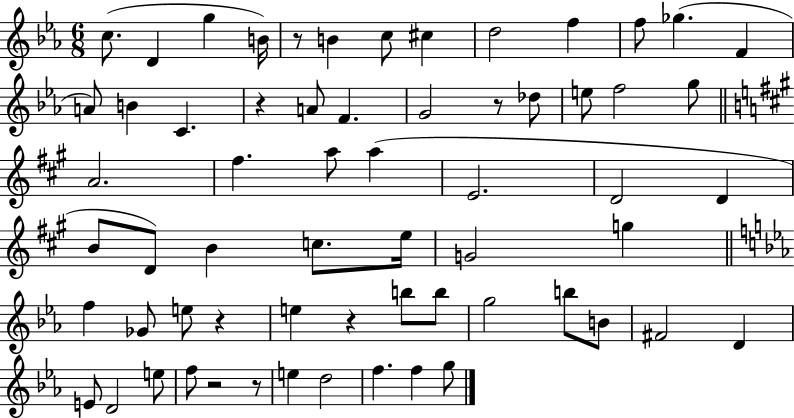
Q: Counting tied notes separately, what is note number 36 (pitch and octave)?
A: G5